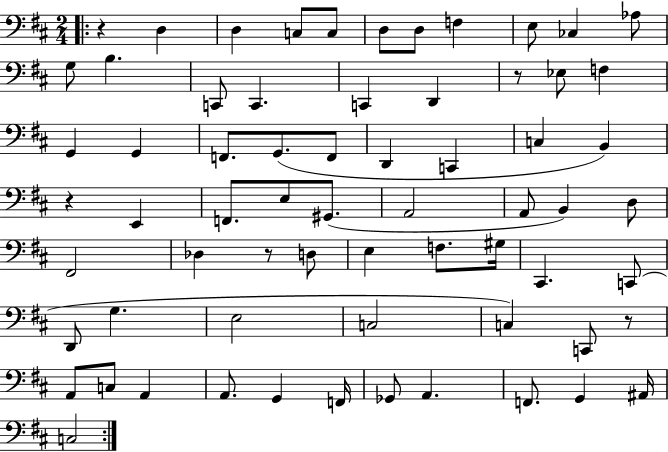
X:1
T:
M:2/4
L:1/8
K:D clef=bass
|: z2 D,2 | D,2 =C, =C, | D, D, =F,2 | E, _C,2 _A, |
G, B,3 | =C,, =C,,3 | =C,,2 D,,2 | z _E, =F,2 |
G,,2 G,,2 | =F,,3/2 (G,,3/2 =F,, | D,,2 =C,,2 | =C,2 B,,2) |
z2 E,,2 | =F,,3/2 E, (^G,,3/2 | A,,4 | A,, B,,2) D, |
F,,4 | _D,2 z =D, | E,2 =F,3/2 ^G,/2 | C,,3 (=C,, |
D,, G,3 | E,4 | =C,4 | =C,2) =C,, z |
A,, =C, A,,2 | A,,3/2 G,,2 =F,,/2 | _G,, A,,3 | =F,,3/2 G,,2 ^A,,/2 |
=C,4 :|